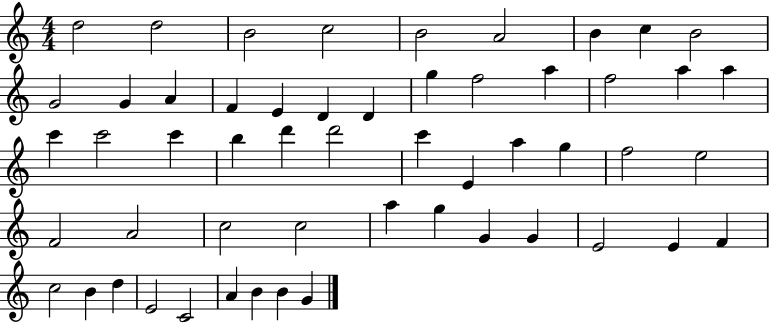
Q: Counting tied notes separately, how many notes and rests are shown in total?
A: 54